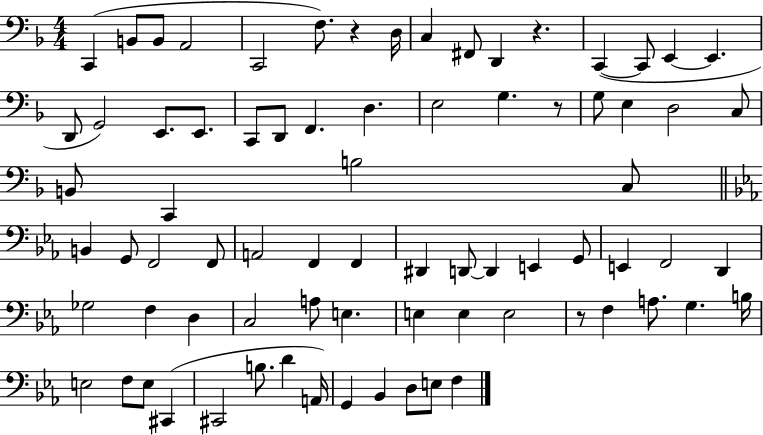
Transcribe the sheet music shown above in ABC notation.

X:1
T:
M:4/4
L:1/8
K:F clef=bass
(C,,2 =B,, =B,, A,,4 | C,,4 F,3/2) z2 D,/2 | C,2 ^F,, D,,2 z3 | (C,,2- C,, E,,2- E,,3 |
D,, G,,4) E,,3/2 E,,3/2 | C,, D,, F,,3 D,3 | E,4 G,3 z | G, E,2 D,4 C, |
=B,, C,,2 =B,4 C, ||
K:Cm clef=bass
=B,,2 G,, F,,4 F,, | =A,,4 F,,2 F,,2 | ^D,,2 =D,,- =D,,2 =E,,2 G,, | =E,,2 F,,4 D,,2 |
_G,4 F,2 D,2 | C,4 =A, =E,3 | =E,2 =E,2 =E,4 | z F,2 =A,3/2 G,3 =B,/2 |
=E,4 F, =E, (^C,,2 | ^C,,4 =B,3/2 D2 =A,,/2) | G,,2 B,,2 D, =E, F,2 |]